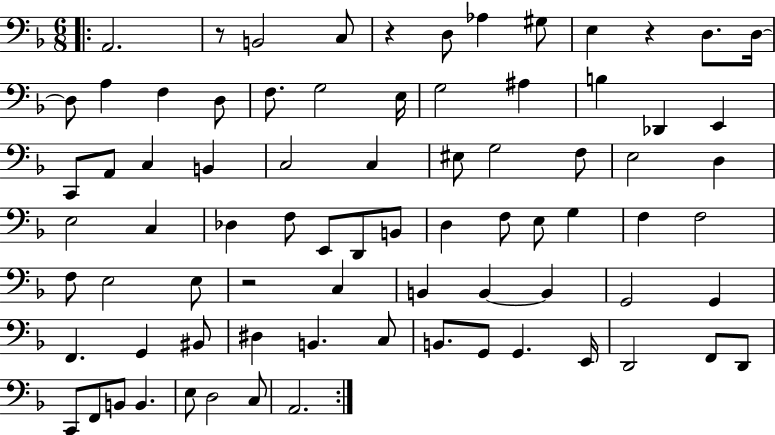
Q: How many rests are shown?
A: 4